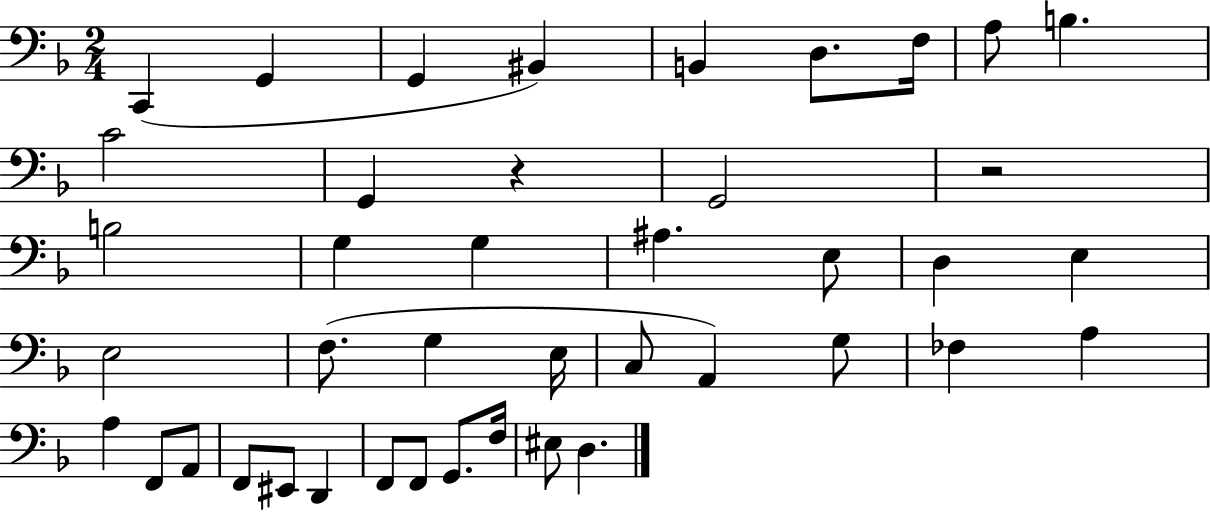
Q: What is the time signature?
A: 2/4